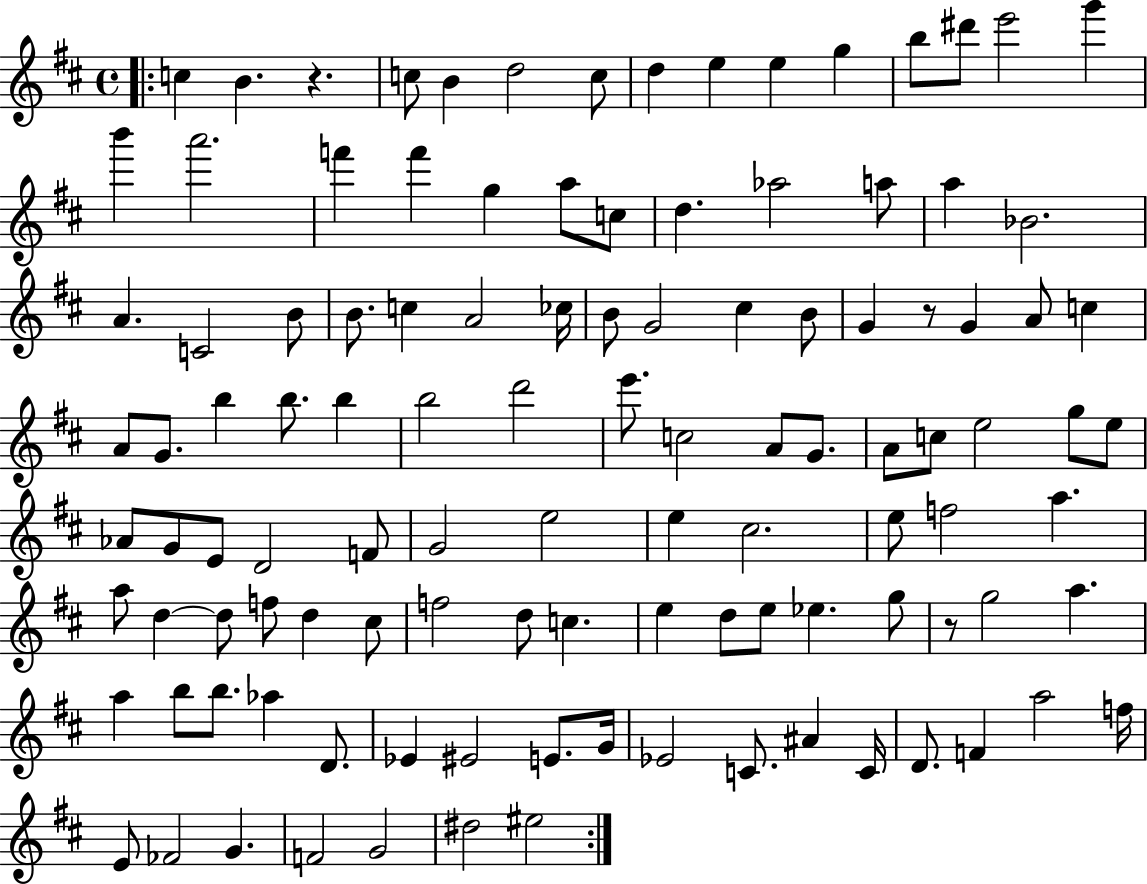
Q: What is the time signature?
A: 4/4